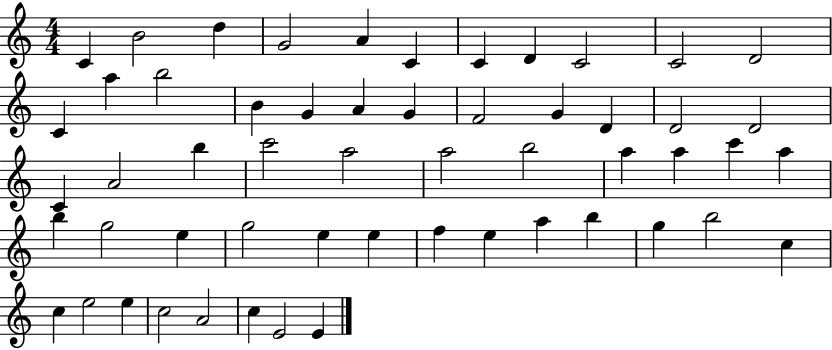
{
  \clef treble
  \numericTimeSignature
  \time 4/4
  \key c \major
  c'4 b'2 d''4 | g'2 a'4 c'4 | c'4 d'4 c'2 | c'2 d'2 | \break c'4 a''4 b''2 | b'4 g'4 a'4 g'4 | f'2 g'4 d'4 | d'2 d'2 | \break c'4 a'2 b''4 | c'''2 a''2 | a''2 b''2 | a''4 a''4 c'''4 a''4 | \break b''4 g''2 e''4 | g''2 e''4 e''4 | f''4 e''4 a''4 b''4 | g''4 b''2 c''4 | \break c''4 e''2 e''4 | c''2 a'2 | c''4 e'2 e'4 | \bar "|."
}